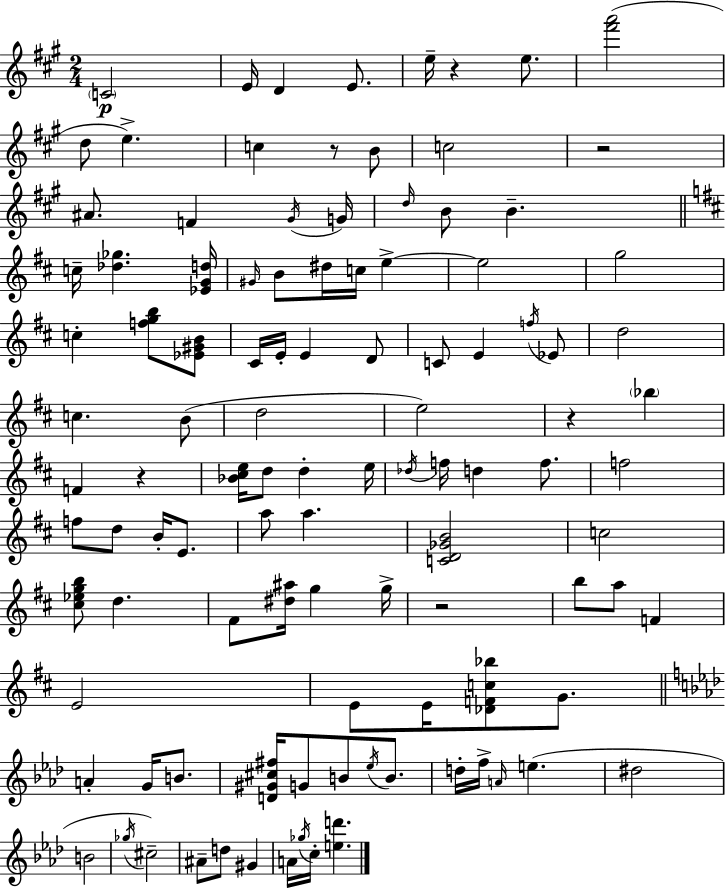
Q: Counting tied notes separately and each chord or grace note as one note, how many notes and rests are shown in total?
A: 107